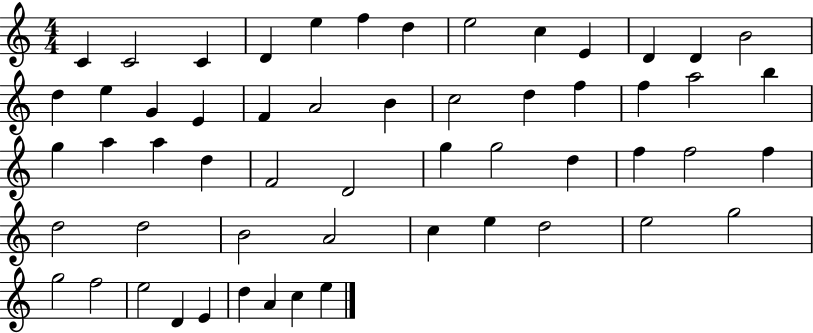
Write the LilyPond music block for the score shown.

{
  \clef treble
  \numericTimeSignature
  \time 4/4
  \key c \major
  c'4 c'2 c'4 | d'4 e''4 f''4 d''4 | e''2 c''4 e'4 | d'4 d'4 b'2 | \break d''4 e''4 g'4 e'4 | f'4 a'2 b'4 | c''2 d''4 f''4 | f''4 a''2 b''4 | \break g''4 a''4 a''4 d''4 | f'2 d'2 | g''4 g''2 d''4 | f''4 f''2 f''4 | \break d''2 d''2 | b'2 a'2 | c''4 e''4 d''2 | e''2 g''2 | \break g''2 f''2 | e''2 d'4 e'4 | d''4 a'4 c''4 e''4 | \bar "|."
}